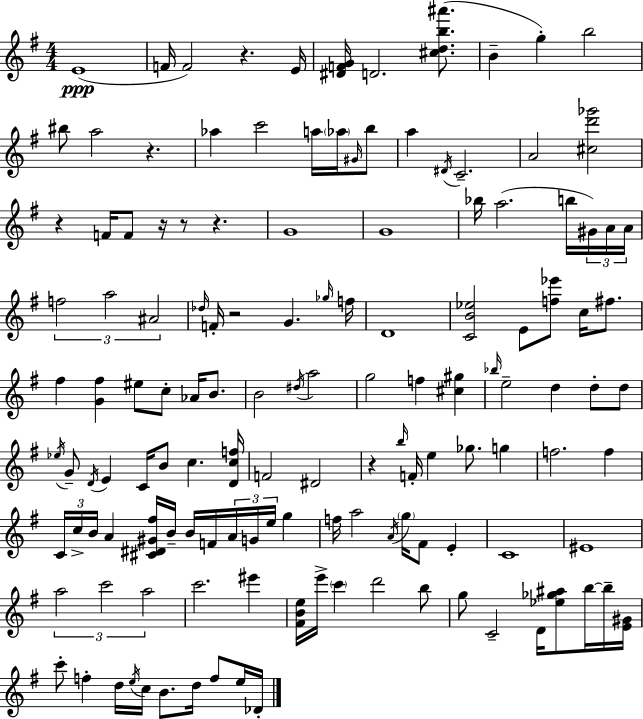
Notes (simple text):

E4/w F4/s F4/h R/q. E4/s [D#4,F4,G4]/s D4/h. [C#5,D5,B5,A#6]/e. B4/q G5/q B5/h B#5/e A5/h R/q. Ab5/q C6/h A5/s Ab5/s {G#4/s} B5/e A5/q {D#4/s} C4/h. A4/h [C#5,D6,Gb6]/h R/q F4/s F4/e R/s R/e R/q. G4/w G4/w Bb5/s A5/h. B5/s 3(G#4/s A4/s A4/s) 3(F5/h A5/h A#4/h) {Db5/s} F4/s R/h G4/q. {Gb5/s} F5/s D4/w [C4,B4,Eb5]/h E4/e [F5,Eb6]/e C5/s F#5/e. F#5/q [G4,F#5]/q E#5/e C5/e Ab4/s B4/e. B4/h {D#5/s} A5/h G5/h F5/q [C#5,G#5]/q {Bb5/s} E5/h D5/q D5/e D5/e {Eb5/s} G4/e {D4/s} E4/q C4/s B4/e C5/q. [D4,C5,F5]/s F4/h D#4/h R/q {B5/s} F4/s E5/q Gb5/e. G5/q F5/h. F5/q 3(C4/s C5/s B4/s) A4/q [C#4,D#4,G#4,F#5]/s B4/s B4/s F4/s 3(A4/s G4/s E5/s) G5/q F5/s A5/h {A4/s} G5/s F#4/e E4/q C4/w E#4/w 3(A5/h C6/h A5/h) C6/h. E#6/q [F#4,B4,E5]/s E6/s C6/q D6/h B5/e G5/e C4/h D4/s [Eb5,Gb5,A#5]/e B5/s B5/s [E4,G#4]/s C6/e F5/q D5/s {E5/s} C5/s B4/e. D5/s F5/e E5/s Db4/s